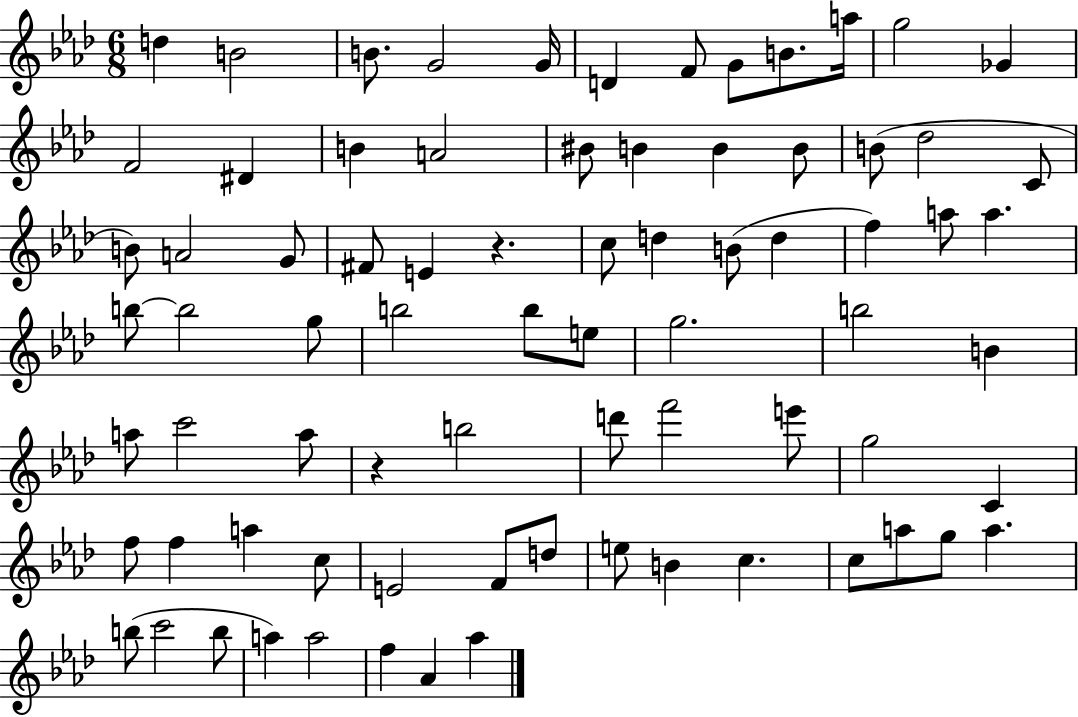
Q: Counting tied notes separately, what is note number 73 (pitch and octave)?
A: F5